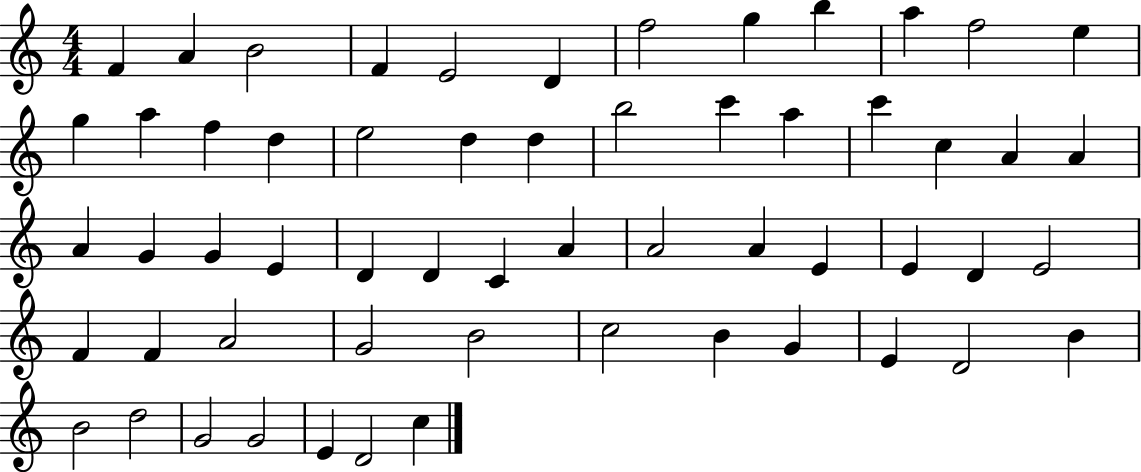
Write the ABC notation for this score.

X:1
T:
M:4/4
L:1/8
K:C
F2 A2 B4 | F2 E4 D2 | f4 g2 b2 | a2 f4 e2 |
g2 a2 f2 d2 | e4 d2 d2 | b4 c'2 a2 | c'2 c2 A2 A2 |
A2 G2 G2 E2 | D2 D2 C2 A2 | A4 A2 E2 | E2 D2 E4 |
F2 F2 A4 | G4 B4 | c4 B2 G2 | E2 D4 B2 |
B4 d4 | G4 G4 | E2 D4 c2 |]